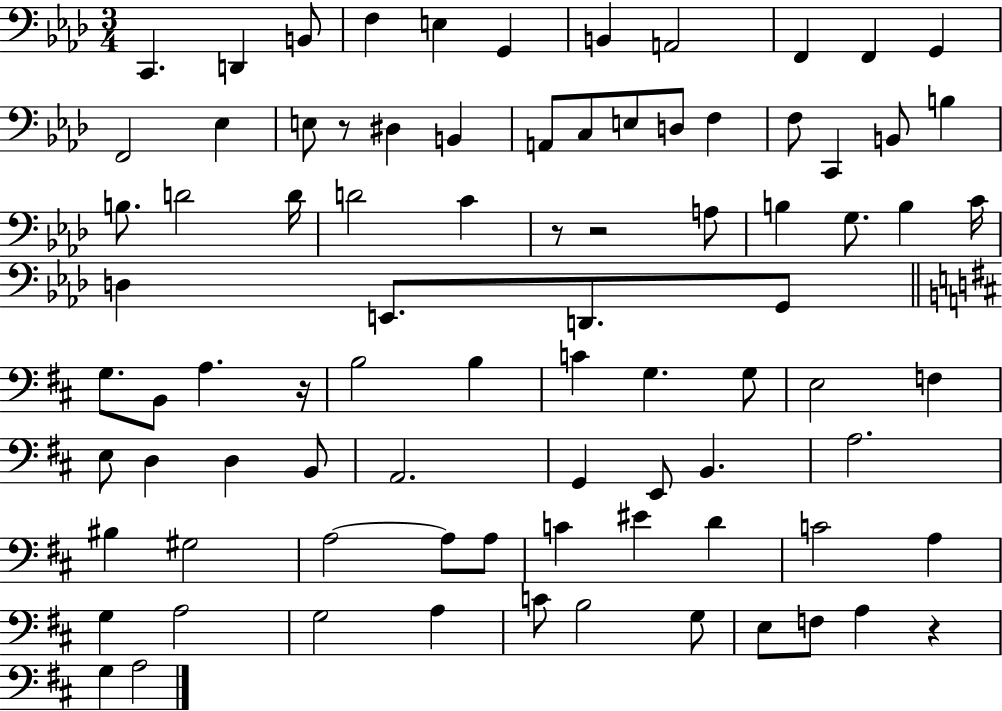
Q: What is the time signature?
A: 3/4